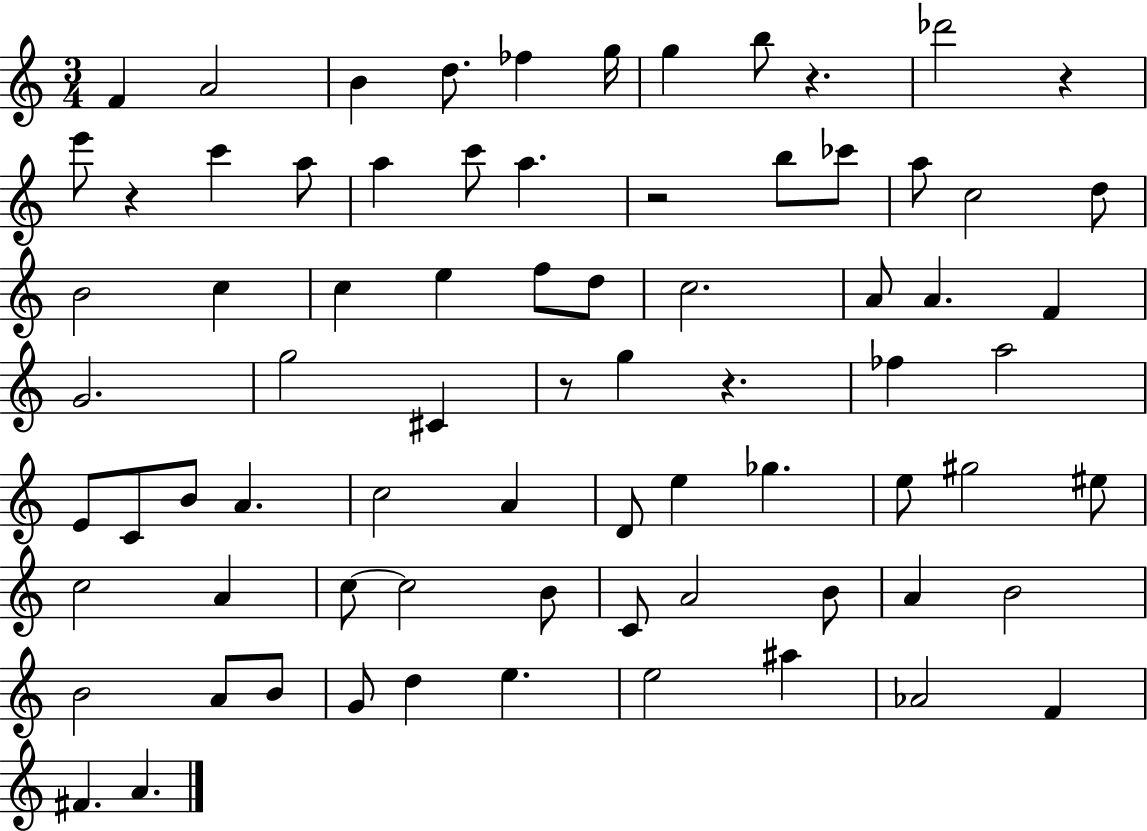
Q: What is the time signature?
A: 3/4